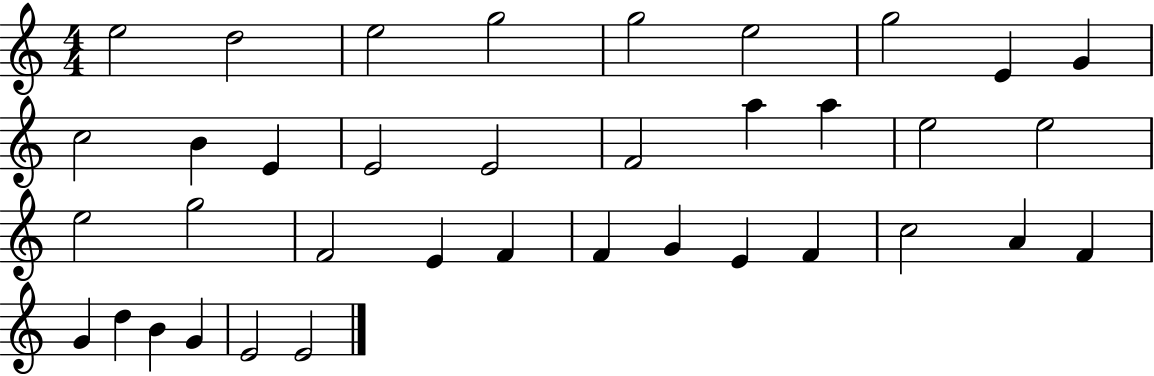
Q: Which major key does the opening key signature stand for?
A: C major